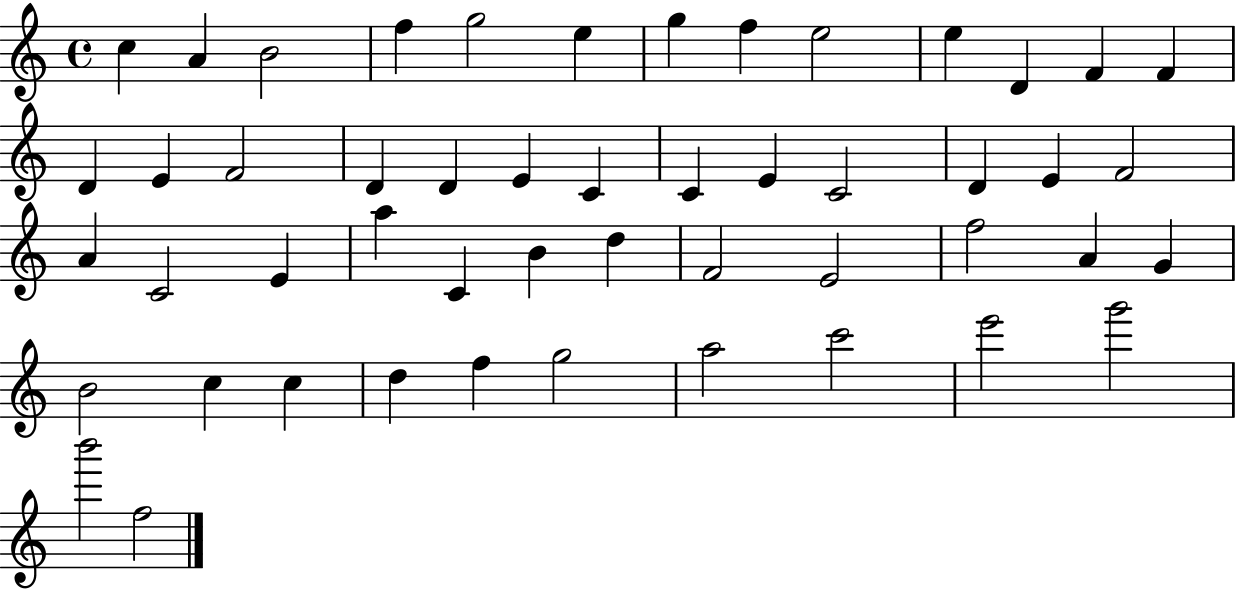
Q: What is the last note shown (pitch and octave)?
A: F5